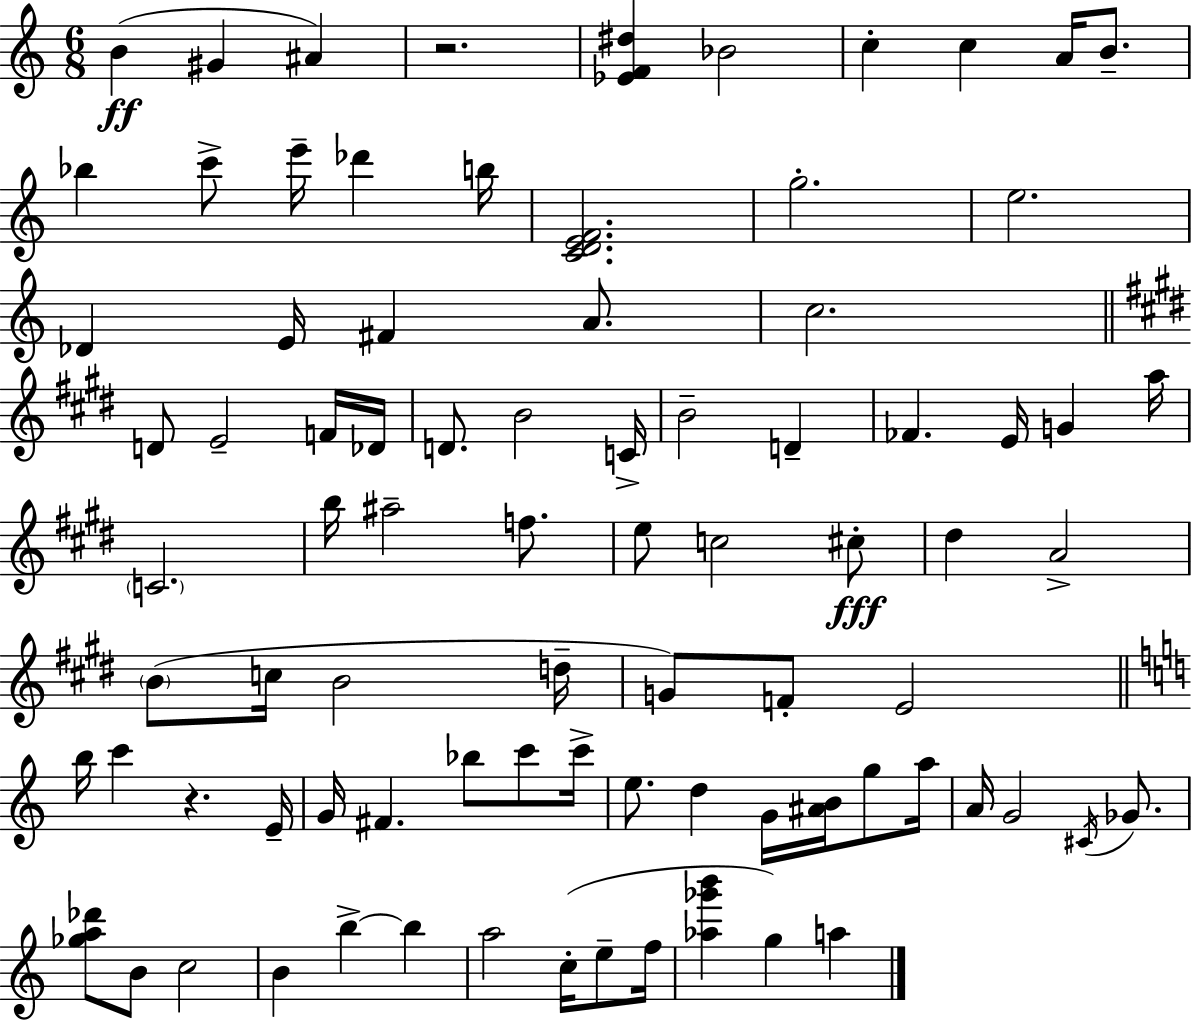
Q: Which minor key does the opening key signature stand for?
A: A minor